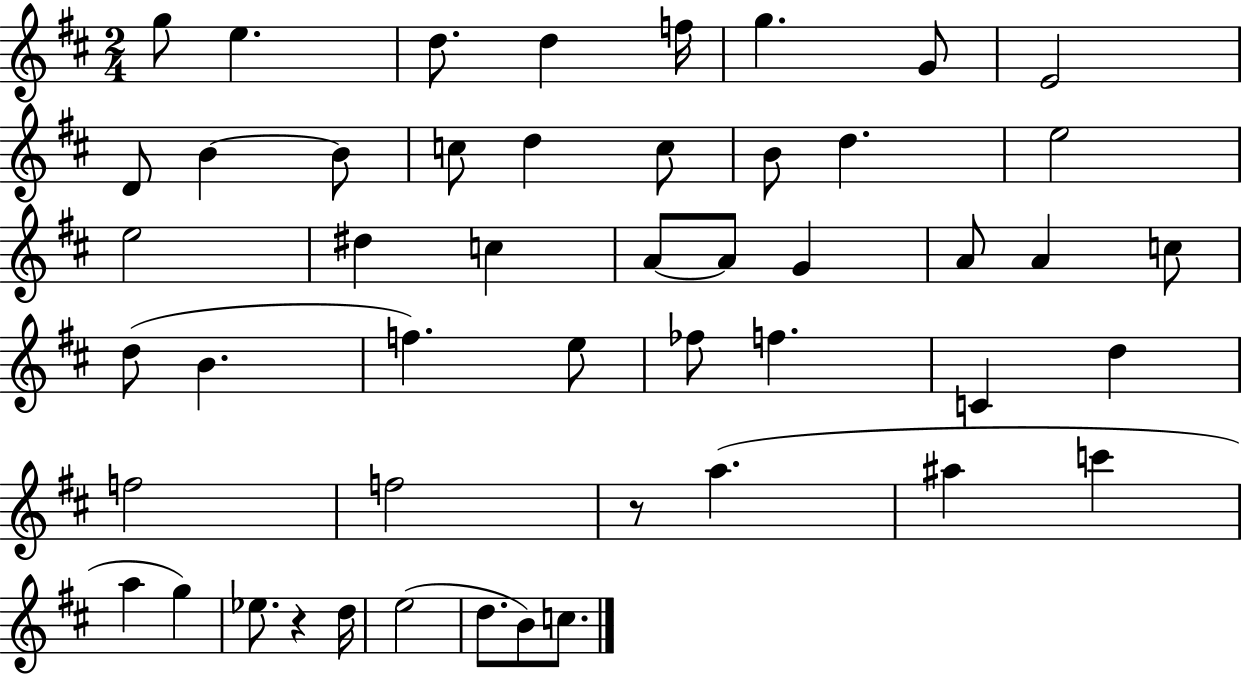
G5/e E5/q. D5/e. D5/q F5/s G5/q. G4/e E4/h D4/e B4/q B4/e C5/e D5/q C5/e B4/e D5/q. E5/h E5/h D#5/q C5/q A4/e A4/e G4/q A4/e A4/q C5/e D5/e B4/q. F5/q. E5/e Fb5/e F5/q. C4/q D5/q F5/h F5/h R/e A5/q. A#5/q C6/q A5/q G5/q Eb5/e. R/q D5/s E5/h D5/e. B4/e C5/e.